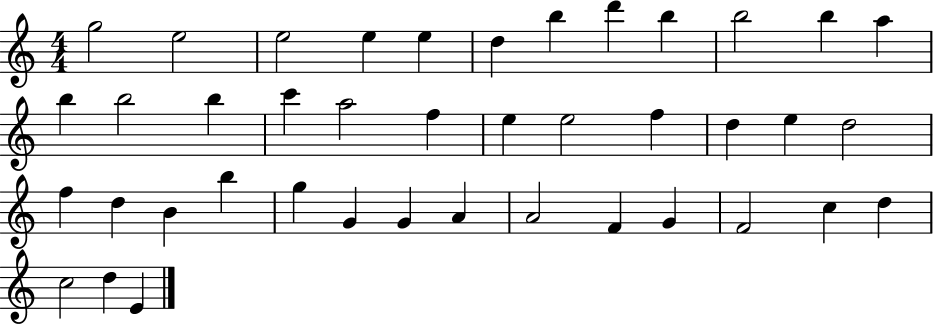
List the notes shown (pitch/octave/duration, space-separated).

G5/h E5/h E5/h E5/q E5/q D5/q B5/q D6/q B5/q B5/h B5/q A5/q B5/q B5/h B5/q C6/q A5/h F5/q E5/q E5/h F5/q D5/q E5/q D5/h F5/q D5/q B4/q B5/q G5/q G4/q G4/q A4/q A4/h F4/q G4/q F4/h C5/q D5/q C5/h D5/q E4/q